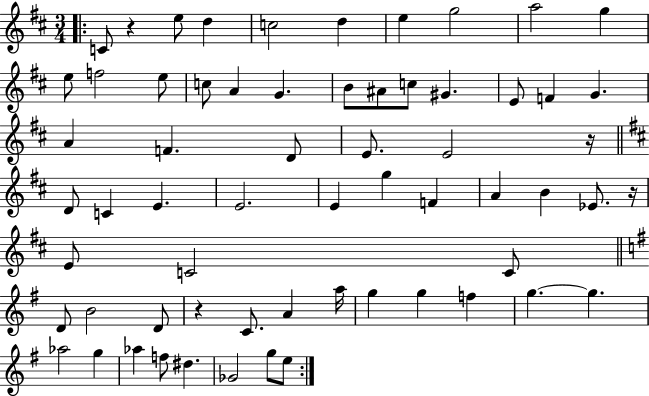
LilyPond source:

{
  \clef treble
  \numericTimeSignature
  \time 3/4
  \key d \major
  \repeat volta 2 { \bar ".|:" c'8 r4 e''8 d''4 | c''2 d''4 | e''4 g''2 | a''2 g''4 | \break e''8 f''2 e''8 | c''8 a'4 g'4. | b'8 ais'8 c''8 gis'4. | e'8 f'4 g'4. | \break a'4 f'4. d'8 | e'8. e'2 r16 | \bar "||" \break \key d \major d'8 c'4 e'4. | e'2. | e'4 g''4 f'4 | a'4 b'4 ees'8. r16 | \break e'8 c'2 c'8 | \bar "||" \break \key e \minor d'8 b'2 d'8 | r4 c'8. a'4 a''16 | g''4 g''4 f''4 | g''4.~ g''4. | \break aes''2 g''4 | aes''4 f''8 dis''4. | ges'2 g''8 e''8 | }
}